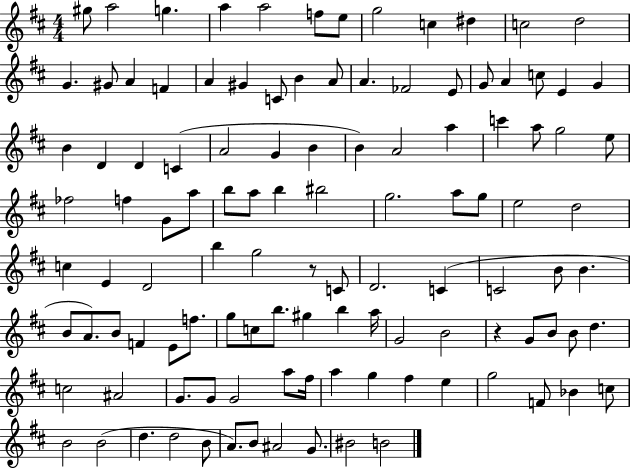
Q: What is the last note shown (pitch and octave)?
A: B4